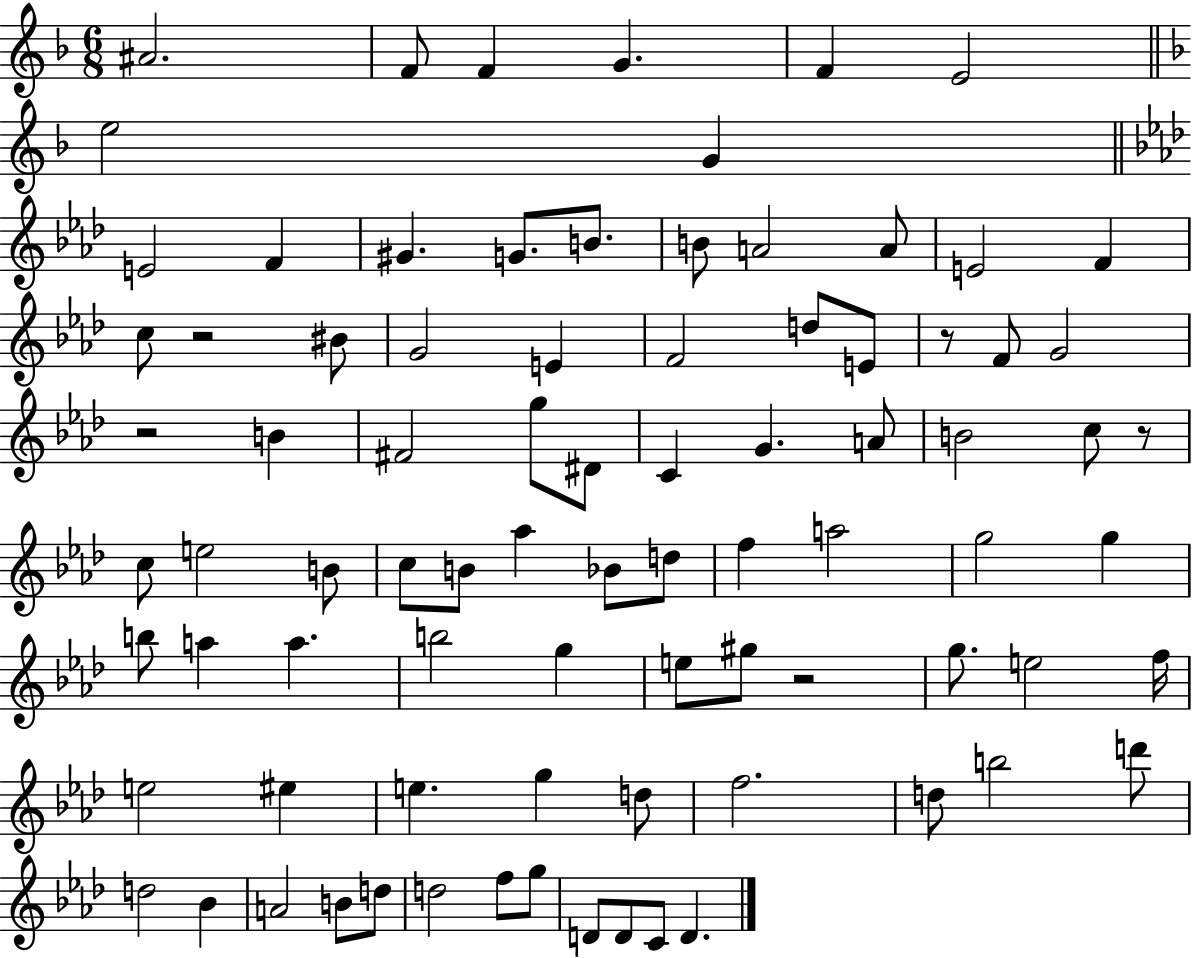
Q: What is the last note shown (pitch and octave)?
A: D4